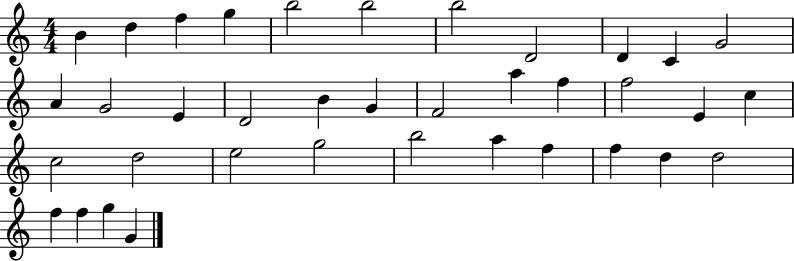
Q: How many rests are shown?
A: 0